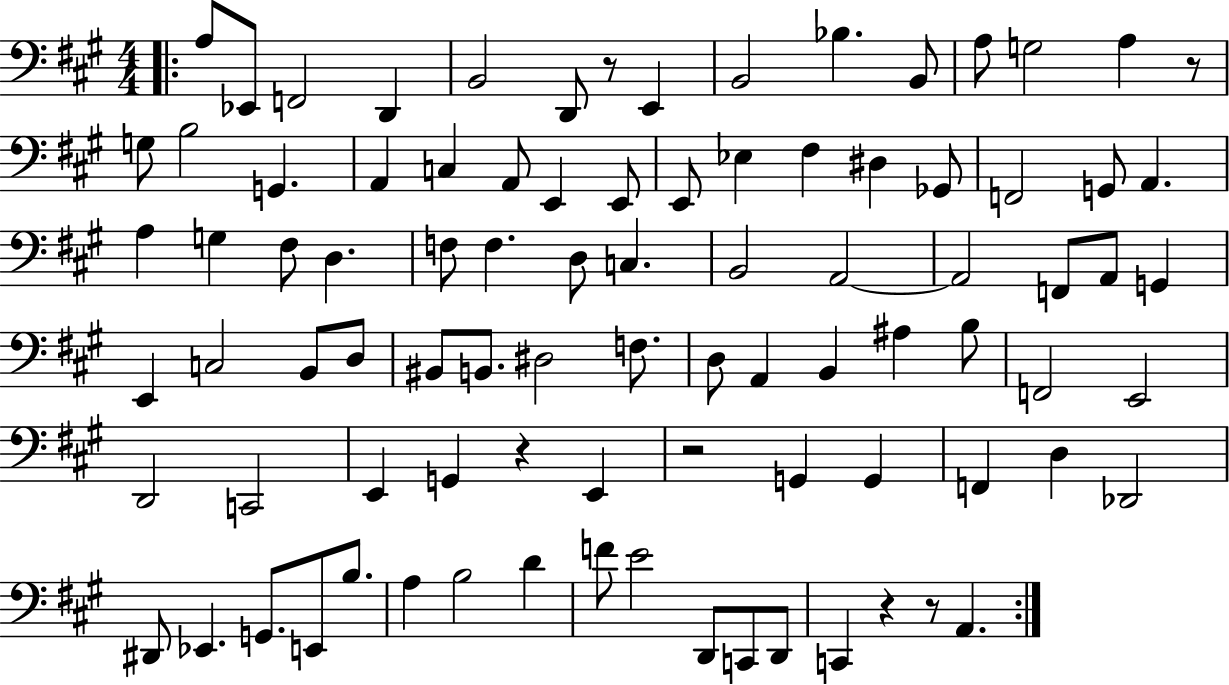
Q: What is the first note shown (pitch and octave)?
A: A3